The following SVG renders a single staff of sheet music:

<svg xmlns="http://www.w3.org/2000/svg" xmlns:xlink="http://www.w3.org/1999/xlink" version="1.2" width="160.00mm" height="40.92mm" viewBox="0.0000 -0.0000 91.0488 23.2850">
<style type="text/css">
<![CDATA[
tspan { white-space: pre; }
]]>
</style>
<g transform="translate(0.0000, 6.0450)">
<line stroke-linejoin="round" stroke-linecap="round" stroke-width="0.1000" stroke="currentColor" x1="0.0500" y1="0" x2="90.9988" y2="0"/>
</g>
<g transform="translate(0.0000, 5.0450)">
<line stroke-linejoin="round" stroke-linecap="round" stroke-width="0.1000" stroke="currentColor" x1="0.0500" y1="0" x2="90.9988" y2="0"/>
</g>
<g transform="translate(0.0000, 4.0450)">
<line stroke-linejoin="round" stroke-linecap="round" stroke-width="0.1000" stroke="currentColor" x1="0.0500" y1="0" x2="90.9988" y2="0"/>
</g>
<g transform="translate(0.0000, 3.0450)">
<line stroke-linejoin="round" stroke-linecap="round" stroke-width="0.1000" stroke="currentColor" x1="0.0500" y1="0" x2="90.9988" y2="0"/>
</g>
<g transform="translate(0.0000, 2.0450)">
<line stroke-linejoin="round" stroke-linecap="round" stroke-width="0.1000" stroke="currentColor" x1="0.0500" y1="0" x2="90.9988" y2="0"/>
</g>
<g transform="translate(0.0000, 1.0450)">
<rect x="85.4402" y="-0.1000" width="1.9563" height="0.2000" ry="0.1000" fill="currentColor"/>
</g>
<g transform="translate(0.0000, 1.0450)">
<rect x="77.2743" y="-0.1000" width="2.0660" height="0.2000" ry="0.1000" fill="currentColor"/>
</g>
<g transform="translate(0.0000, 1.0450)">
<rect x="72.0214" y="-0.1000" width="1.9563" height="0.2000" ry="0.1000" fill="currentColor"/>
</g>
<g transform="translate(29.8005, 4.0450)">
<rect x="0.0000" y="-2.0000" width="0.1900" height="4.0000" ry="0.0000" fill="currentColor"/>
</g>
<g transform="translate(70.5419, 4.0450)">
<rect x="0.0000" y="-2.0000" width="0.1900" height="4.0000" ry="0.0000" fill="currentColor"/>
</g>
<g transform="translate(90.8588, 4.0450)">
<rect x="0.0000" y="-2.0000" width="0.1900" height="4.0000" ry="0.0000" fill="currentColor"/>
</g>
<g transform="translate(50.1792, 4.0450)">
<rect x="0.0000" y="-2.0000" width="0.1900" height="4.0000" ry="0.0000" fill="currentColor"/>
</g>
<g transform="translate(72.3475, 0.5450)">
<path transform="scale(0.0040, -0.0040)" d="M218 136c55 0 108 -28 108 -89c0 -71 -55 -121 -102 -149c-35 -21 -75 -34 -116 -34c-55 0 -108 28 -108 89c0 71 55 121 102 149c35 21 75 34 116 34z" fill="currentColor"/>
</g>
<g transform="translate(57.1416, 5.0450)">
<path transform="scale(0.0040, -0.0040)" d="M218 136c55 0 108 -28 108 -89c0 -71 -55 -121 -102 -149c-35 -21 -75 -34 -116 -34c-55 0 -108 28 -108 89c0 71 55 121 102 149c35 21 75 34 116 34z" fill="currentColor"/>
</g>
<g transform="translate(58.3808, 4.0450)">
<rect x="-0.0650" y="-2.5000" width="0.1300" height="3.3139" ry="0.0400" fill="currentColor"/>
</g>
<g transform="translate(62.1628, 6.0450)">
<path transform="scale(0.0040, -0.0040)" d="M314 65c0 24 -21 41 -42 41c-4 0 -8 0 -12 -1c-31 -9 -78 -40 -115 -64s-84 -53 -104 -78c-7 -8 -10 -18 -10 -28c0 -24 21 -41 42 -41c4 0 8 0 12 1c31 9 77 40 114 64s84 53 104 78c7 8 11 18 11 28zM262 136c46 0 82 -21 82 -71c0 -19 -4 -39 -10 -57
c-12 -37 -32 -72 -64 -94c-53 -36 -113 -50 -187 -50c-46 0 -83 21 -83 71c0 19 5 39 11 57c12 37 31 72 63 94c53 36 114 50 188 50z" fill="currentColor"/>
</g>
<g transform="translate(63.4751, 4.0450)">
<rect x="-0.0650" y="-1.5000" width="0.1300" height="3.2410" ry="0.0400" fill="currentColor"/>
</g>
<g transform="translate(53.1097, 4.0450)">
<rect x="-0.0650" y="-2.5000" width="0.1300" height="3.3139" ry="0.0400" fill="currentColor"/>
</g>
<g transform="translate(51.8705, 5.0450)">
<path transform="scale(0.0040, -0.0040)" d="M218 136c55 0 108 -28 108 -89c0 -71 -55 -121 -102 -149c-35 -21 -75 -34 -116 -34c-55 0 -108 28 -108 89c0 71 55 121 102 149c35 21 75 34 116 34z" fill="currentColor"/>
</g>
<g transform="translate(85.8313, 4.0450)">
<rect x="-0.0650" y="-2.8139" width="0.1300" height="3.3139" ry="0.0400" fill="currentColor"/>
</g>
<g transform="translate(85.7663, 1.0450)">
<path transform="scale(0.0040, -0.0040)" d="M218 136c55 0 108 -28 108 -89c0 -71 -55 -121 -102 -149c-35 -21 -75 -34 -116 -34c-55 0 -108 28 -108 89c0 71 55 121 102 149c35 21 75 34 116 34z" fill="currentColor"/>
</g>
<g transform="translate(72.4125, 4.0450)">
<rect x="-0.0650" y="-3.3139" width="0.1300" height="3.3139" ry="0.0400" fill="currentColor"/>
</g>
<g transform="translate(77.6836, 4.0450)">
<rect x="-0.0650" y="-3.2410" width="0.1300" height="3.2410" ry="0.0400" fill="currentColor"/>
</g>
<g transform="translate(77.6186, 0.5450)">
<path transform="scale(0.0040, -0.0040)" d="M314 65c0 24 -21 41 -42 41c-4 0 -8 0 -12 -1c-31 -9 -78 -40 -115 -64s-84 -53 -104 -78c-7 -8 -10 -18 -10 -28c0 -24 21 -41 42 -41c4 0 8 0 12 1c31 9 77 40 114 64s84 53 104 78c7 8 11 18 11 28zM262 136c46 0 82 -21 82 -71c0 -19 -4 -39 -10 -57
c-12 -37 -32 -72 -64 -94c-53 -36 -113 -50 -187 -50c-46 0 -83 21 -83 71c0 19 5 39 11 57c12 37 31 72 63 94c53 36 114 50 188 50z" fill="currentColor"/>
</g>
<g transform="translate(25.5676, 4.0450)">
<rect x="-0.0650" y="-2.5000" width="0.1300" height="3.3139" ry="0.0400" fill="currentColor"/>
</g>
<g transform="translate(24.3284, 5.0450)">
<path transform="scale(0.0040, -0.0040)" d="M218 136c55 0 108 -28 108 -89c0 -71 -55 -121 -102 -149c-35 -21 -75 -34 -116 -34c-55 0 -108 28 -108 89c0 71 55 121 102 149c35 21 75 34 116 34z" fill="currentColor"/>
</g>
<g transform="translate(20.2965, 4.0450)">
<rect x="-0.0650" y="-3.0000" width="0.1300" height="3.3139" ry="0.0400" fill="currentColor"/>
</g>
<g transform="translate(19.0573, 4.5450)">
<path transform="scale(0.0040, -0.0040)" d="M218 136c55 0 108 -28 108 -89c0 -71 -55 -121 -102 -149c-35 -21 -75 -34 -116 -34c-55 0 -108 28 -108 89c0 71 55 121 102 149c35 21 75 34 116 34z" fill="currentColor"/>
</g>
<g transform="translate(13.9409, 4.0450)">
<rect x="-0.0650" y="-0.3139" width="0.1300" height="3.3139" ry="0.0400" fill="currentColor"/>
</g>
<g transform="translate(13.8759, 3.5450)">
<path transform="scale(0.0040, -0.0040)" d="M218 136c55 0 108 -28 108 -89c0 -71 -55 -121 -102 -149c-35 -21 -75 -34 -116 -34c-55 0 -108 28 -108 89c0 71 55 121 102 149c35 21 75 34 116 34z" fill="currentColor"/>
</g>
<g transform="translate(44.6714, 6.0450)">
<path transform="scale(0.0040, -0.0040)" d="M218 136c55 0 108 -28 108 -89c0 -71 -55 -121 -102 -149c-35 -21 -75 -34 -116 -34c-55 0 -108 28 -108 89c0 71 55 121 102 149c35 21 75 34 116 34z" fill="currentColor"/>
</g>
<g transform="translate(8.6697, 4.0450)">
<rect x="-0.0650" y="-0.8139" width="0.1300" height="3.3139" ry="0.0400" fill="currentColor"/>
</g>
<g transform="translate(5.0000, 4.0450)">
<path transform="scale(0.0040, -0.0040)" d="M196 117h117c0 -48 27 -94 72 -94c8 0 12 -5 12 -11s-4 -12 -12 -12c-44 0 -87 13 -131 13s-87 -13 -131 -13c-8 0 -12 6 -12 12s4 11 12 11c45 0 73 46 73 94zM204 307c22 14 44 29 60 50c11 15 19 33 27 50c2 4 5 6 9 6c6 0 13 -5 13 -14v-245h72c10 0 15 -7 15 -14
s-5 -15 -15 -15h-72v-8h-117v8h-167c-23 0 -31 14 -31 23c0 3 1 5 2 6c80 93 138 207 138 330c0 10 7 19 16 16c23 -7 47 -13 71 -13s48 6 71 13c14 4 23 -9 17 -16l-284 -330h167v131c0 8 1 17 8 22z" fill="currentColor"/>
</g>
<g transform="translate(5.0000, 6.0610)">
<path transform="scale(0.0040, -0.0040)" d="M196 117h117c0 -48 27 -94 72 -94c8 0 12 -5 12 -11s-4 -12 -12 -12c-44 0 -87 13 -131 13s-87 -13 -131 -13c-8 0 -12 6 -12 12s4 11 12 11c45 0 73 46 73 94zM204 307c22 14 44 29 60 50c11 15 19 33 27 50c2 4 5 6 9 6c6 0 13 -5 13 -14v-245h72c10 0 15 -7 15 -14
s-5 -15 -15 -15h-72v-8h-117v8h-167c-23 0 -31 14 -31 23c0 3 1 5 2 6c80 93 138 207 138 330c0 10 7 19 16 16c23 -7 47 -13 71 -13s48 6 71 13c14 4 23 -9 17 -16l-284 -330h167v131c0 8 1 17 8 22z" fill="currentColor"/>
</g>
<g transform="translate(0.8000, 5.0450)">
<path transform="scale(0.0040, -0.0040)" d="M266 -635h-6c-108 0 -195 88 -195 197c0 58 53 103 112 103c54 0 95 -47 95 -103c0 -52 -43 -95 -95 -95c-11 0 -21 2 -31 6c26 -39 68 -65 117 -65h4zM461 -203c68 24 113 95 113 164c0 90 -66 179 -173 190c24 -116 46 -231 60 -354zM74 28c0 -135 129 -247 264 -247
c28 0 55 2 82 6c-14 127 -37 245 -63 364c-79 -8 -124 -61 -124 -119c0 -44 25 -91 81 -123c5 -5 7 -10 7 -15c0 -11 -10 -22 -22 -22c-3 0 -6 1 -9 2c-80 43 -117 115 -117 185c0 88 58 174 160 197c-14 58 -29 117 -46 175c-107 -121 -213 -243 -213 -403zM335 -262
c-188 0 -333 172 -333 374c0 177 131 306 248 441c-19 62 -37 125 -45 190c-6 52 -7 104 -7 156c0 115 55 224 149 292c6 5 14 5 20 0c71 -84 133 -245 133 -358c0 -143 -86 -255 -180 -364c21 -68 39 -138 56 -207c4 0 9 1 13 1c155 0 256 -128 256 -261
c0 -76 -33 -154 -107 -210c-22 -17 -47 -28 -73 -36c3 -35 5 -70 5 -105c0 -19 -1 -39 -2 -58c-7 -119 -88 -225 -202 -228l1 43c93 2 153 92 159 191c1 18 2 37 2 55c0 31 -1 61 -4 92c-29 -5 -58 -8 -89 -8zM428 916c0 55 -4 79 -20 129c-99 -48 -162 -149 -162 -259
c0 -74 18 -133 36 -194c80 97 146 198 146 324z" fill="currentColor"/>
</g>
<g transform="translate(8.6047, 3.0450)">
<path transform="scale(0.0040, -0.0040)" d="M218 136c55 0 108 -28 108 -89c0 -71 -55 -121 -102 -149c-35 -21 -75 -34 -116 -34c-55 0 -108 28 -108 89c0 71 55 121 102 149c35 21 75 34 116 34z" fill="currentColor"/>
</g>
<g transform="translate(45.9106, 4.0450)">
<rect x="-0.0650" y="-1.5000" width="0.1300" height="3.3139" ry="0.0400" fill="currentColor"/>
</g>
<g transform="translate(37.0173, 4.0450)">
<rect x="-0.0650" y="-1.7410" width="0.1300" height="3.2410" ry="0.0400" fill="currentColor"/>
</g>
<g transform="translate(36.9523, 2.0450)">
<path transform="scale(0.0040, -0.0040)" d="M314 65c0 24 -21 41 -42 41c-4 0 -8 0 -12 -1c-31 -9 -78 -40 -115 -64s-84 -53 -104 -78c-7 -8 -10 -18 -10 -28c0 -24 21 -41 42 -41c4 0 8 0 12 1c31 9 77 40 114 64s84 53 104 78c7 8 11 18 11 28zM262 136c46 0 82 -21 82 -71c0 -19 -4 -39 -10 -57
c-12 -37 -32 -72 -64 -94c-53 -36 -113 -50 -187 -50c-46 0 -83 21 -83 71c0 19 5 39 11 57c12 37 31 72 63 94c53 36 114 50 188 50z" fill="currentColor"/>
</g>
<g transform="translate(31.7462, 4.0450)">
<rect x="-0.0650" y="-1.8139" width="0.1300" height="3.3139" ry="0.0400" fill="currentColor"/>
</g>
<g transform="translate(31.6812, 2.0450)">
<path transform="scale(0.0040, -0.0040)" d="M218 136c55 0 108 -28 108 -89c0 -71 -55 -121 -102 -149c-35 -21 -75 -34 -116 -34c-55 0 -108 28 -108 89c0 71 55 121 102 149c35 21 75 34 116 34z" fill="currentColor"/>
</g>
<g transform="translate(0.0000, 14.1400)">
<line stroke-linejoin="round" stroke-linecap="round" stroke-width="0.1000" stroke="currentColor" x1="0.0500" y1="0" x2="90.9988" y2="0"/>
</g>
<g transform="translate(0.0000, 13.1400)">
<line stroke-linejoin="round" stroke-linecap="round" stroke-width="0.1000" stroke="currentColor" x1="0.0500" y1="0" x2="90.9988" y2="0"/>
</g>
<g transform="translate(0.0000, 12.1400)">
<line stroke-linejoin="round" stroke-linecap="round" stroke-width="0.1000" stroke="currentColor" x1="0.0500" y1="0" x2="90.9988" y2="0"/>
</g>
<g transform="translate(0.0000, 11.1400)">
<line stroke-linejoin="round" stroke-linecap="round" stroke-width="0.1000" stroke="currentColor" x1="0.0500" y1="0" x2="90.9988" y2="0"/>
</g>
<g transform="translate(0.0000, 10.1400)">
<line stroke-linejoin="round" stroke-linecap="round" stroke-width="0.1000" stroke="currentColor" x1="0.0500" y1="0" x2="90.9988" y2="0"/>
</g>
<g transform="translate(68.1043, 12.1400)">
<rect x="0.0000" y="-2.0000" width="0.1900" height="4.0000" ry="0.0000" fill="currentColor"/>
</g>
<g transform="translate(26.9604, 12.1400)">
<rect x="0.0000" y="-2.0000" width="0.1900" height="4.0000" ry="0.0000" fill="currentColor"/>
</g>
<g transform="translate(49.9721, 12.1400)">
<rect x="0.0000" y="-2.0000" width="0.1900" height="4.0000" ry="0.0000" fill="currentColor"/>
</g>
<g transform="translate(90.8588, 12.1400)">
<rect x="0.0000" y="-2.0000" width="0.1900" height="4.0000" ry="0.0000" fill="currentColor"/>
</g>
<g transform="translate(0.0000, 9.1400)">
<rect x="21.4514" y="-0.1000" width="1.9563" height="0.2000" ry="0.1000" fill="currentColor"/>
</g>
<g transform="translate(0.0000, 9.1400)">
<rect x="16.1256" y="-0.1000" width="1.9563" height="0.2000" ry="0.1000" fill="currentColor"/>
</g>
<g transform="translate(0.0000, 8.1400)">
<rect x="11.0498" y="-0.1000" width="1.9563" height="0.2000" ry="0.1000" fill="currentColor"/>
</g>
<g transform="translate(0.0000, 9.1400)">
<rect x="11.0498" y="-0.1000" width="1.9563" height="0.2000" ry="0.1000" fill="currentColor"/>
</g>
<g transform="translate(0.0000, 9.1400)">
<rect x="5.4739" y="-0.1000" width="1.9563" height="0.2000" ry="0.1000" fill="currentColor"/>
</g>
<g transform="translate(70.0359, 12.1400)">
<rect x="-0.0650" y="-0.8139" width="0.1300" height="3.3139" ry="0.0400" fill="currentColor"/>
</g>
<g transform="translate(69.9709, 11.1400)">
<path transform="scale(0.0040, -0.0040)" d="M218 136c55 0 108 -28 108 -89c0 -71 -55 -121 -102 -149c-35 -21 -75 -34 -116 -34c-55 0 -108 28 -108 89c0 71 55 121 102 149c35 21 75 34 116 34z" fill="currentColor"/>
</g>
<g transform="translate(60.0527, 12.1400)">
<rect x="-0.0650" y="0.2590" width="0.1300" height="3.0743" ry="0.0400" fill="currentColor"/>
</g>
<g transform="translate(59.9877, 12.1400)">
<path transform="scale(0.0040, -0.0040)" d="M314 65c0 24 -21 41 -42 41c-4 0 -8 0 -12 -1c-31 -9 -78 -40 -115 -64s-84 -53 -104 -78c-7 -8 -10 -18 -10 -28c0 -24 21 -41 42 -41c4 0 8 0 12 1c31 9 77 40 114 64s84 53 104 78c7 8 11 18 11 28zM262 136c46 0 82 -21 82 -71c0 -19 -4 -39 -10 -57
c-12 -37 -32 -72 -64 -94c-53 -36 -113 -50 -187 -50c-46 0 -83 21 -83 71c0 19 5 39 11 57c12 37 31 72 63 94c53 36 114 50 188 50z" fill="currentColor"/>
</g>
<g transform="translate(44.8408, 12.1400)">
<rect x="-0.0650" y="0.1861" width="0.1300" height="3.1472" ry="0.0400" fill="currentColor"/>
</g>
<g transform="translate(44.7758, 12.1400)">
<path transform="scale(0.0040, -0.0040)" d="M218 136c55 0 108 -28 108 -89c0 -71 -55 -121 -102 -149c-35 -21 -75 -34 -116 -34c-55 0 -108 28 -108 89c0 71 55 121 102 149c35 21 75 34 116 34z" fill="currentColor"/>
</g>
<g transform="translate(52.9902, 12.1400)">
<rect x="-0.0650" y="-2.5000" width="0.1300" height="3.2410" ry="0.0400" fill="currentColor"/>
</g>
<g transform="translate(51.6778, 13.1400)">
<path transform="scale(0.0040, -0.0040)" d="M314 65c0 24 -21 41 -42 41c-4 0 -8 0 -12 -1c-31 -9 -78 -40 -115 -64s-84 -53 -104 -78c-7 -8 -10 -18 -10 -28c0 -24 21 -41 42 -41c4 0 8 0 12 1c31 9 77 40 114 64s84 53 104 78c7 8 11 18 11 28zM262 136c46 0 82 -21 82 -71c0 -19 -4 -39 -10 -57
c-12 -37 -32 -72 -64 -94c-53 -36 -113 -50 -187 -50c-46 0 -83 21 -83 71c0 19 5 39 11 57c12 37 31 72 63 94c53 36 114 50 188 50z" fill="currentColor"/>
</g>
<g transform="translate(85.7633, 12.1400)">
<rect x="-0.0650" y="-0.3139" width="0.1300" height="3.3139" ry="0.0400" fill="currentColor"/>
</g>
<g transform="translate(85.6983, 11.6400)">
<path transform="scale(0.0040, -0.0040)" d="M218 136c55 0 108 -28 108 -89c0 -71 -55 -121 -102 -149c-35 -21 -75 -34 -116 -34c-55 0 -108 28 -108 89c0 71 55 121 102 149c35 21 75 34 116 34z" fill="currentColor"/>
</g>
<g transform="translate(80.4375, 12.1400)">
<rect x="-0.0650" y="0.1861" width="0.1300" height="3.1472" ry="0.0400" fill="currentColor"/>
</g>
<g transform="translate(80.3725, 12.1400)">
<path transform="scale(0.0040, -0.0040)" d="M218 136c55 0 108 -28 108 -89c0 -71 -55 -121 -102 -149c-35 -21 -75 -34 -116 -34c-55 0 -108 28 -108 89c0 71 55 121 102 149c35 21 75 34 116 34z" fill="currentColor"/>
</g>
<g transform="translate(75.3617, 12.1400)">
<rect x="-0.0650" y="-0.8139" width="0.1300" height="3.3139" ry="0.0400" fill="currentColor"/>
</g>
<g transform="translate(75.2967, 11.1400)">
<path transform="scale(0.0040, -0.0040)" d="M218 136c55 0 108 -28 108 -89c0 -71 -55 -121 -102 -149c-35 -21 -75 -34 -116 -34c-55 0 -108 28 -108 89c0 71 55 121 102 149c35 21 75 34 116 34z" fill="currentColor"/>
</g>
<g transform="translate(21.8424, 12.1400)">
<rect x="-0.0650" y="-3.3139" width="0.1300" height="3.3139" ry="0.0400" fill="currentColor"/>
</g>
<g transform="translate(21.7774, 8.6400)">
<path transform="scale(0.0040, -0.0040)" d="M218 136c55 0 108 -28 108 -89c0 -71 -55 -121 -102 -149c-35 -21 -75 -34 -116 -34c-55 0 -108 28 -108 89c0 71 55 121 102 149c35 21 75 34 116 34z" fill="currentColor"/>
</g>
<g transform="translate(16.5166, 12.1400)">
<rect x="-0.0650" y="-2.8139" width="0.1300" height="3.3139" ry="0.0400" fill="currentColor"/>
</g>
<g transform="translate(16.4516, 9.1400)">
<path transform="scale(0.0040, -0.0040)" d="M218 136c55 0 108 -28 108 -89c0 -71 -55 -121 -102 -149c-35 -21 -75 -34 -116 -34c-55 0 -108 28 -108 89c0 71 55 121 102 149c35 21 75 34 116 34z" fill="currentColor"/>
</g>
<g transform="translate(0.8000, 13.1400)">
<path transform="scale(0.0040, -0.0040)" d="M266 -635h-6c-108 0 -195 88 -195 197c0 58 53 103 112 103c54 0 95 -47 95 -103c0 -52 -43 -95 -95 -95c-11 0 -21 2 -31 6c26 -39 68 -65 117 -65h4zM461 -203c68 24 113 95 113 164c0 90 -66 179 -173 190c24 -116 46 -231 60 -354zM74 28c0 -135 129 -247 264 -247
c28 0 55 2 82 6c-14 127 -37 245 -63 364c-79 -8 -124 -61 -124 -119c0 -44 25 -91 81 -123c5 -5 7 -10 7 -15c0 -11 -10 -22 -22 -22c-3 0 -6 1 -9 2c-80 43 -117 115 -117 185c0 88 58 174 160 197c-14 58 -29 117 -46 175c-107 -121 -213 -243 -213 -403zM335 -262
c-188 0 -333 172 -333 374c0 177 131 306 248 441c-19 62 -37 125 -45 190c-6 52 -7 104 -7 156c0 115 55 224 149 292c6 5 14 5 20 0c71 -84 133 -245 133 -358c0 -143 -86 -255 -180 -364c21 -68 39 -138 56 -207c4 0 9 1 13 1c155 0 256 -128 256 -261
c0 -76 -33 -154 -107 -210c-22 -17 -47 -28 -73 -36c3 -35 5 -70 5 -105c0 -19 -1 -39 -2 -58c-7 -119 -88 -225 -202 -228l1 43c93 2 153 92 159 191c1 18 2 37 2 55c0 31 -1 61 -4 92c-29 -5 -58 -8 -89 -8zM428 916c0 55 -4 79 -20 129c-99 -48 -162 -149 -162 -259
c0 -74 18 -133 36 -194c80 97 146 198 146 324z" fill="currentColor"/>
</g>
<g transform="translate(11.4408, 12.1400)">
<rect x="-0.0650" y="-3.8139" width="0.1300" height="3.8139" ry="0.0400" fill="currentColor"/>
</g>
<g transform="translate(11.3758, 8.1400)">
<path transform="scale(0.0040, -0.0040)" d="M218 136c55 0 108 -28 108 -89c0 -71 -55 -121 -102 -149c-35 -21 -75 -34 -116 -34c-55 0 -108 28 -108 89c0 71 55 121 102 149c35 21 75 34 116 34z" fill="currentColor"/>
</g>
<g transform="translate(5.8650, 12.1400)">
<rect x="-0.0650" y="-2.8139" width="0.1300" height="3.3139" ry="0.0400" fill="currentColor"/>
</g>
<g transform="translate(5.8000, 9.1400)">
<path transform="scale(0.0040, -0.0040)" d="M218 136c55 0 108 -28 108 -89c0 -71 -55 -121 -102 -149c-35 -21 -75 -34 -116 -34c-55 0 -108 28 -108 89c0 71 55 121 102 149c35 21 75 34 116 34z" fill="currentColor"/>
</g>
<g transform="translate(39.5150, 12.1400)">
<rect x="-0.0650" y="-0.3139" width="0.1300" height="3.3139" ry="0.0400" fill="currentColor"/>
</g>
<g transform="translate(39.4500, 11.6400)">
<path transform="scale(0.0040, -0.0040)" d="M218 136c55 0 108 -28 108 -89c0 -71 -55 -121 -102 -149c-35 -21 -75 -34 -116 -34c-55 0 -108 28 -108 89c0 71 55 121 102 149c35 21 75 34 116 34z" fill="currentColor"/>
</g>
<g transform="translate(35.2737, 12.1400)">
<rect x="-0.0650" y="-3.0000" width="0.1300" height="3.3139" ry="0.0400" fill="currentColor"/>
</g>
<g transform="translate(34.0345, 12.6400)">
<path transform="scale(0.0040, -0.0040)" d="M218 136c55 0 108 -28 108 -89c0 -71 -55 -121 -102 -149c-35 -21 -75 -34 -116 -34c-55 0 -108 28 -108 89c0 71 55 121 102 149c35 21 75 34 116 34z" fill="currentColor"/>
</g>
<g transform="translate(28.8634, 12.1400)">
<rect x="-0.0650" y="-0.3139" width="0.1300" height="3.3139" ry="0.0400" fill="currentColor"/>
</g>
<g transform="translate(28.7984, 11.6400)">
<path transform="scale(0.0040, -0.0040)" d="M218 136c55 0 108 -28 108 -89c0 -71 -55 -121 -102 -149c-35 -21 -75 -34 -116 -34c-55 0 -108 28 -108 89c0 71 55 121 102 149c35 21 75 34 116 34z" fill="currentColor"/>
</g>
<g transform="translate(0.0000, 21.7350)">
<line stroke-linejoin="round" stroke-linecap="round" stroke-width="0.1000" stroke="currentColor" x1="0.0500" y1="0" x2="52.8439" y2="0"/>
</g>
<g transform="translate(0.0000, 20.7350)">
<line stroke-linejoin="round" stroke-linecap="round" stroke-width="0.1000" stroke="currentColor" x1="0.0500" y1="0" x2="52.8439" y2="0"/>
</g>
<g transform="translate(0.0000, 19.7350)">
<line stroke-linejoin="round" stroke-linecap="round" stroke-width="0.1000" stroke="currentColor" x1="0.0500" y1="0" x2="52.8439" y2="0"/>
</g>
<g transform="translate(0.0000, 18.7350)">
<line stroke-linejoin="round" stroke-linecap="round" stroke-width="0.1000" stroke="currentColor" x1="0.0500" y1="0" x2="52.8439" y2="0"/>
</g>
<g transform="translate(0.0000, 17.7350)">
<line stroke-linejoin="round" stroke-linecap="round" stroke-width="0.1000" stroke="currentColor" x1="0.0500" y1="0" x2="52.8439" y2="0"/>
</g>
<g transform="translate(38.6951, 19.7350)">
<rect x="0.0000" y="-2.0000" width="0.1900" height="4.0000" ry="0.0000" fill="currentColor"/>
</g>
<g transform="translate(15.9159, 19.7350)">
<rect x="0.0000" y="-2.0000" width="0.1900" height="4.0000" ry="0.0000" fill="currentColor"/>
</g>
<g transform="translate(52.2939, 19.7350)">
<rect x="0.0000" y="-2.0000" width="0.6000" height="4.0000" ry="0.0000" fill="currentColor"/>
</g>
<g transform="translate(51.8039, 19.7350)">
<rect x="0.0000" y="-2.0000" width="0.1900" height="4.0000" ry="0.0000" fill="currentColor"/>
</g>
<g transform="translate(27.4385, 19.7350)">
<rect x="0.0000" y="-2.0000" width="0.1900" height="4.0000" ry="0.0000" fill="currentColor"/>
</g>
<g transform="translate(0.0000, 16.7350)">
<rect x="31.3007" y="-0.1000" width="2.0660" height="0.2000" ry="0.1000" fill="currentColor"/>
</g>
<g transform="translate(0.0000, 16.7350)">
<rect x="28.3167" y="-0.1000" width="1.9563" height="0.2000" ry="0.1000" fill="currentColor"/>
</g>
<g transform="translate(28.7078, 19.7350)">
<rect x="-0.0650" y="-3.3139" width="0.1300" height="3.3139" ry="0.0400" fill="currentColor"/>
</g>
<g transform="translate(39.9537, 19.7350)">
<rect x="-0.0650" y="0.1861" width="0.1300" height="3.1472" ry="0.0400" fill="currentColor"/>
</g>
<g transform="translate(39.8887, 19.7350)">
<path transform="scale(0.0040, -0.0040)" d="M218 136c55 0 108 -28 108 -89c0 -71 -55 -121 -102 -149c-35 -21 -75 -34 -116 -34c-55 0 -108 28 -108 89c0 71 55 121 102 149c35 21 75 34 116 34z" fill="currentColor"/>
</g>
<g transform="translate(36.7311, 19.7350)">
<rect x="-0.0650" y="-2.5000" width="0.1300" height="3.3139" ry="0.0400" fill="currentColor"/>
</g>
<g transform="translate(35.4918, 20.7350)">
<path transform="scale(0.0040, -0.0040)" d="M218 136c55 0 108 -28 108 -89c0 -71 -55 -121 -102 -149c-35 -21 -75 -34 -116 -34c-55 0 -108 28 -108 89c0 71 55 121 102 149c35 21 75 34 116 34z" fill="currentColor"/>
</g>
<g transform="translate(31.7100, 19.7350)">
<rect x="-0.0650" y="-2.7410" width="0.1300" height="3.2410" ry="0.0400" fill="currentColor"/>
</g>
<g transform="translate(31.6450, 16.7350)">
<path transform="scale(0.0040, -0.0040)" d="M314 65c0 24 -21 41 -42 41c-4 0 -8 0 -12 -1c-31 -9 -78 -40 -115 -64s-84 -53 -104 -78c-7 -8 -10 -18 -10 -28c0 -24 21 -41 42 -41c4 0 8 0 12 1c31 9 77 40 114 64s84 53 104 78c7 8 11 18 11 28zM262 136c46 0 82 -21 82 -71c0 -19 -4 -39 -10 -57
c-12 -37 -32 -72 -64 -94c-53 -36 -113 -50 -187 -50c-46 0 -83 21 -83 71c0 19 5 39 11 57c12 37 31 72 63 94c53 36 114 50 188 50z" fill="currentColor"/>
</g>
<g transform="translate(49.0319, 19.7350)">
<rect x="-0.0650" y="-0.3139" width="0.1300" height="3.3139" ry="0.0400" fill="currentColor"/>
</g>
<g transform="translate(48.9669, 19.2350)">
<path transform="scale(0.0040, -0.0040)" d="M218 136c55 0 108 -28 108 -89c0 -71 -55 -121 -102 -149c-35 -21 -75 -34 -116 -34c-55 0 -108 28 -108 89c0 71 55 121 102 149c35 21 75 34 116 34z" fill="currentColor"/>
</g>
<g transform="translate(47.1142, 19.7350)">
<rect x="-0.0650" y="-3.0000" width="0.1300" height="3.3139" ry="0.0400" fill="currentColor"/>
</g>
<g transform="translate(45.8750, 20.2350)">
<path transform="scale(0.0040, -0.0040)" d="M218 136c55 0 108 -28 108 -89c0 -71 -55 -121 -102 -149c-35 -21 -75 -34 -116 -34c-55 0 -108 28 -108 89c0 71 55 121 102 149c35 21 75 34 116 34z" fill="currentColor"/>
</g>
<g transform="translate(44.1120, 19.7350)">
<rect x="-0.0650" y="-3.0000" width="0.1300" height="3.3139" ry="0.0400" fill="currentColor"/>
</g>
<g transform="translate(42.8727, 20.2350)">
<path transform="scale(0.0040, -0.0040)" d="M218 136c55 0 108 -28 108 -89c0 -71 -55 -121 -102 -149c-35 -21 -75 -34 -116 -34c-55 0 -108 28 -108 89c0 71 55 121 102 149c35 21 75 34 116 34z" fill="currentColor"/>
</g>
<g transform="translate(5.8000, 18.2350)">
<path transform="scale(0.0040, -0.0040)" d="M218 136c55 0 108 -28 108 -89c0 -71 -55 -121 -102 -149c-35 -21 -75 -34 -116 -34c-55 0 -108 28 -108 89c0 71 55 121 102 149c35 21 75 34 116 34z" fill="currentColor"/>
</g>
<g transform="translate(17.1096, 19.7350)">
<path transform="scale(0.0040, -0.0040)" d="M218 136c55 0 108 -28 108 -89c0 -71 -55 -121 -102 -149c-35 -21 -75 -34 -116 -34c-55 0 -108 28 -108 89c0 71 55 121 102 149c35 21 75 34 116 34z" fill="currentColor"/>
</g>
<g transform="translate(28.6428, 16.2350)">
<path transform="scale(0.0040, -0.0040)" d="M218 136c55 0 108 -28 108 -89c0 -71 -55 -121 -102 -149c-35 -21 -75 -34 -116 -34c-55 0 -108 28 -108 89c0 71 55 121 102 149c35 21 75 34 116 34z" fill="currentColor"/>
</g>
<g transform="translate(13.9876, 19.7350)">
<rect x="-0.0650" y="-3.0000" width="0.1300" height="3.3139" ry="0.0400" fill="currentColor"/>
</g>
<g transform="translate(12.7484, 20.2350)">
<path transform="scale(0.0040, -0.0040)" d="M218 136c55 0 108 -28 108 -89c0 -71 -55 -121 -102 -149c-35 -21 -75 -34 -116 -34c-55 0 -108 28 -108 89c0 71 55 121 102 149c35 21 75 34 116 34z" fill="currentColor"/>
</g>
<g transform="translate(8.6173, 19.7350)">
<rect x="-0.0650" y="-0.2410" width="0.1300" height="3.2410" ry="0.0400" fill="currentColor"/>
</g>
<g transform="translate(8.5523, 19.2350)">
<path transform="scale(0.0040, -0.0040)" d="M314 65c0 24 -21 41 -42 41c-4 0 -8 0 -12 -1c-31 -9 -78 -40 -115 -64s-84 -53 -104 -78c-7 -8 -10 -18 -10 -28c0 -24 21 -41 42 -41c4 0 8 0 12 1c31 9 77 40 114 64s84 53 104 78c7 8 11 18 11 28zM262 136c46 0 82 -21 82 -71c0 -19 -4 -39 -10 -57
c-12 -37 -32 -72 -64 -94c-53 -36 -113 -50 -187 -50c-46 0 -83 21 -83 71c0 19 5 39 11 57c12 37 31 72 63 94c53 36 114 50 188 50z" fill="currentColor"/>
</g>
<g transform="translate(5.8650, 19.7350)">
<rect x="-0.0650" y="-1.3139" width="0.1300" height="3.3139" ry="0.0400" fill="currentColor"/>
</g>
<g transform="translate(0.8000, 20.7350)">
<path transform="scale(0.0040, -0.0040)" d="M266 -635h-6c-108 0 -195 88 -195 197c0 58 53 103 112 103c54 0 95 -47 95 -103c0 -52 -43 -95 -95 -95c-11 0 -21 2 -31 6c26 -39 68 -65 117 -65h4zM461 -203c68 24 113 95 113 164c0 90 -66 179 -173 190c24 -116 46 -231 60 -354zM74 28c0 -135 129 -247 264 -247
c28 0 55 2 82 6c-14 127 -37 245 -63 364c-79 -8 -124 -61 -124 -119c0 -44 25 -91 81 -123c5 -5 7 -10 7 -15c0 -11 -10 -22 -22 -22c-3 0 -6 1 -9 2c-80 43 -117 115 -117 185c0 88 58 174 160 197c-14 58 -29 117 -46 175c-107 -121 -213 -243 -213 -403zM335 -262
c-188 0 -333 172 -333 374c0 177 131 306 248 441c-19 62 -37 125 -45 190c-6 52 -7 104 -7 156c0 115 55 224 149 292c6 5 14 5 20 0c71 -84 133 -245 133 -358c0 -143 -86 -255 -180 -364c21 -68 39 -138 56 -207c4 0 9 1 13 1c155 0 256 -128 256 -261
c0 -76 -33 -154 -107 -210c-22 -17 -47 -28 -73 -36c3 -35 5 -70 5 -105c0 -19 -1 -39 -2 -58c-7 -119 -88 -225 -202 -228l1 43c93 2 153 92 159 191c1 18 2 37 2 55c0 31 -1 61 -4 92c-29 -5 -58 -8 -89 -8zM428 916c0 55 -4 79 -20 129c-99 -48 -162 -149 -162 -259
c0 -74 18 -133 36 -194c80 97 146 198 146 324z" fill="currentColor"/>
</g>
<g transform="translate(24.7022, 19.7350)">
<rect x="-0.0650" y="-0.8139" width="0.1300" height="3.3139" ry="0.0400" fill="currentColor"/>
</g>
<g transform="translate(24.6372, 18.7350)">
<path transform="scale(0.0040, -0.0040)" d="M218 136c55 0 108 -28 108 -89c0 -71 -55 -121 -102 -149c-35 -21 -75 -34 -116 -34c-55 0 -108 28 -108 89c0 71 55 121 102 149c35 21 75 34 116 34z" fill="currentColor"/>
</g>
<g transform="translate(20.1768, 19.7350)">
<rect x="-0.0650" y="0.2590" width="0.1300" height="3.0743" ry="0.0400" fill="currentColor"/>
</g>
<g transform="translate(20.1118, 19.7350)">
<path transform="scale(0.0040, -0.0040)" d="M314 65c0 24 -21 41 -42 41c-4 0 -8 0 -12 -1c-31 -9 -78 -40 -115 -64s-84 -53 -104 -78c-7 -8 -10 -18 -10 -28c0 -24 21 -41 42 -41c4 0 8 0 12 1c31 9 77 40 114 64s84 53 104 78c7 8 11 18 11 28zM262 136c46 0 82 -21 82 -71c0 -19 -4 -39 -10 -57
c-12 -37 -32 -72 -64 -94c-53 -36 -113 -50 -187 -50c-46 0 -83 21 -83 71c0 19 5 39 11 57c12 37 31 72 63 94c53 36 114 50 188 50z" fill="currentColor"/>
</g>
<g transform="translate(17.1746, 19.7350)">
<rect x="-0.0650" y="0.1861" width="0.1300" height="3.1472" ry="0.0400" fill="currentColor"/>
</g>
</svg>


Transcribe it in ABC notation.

X:1
T:
M:4/4
L:1/8
K:C
d2 c2 A2 G2 | f2 f4 E2 | G2 G2 E4 | b2 b4 a2 |
a2 c'2 a2 b2 | c2 A2 c2 B2 | G4 B4 | d2 d2 B2 c2 |
e2 c4 A2 | B2 B4 d2 | b2 a4 G2 | B2 A2 A2 c2 |]